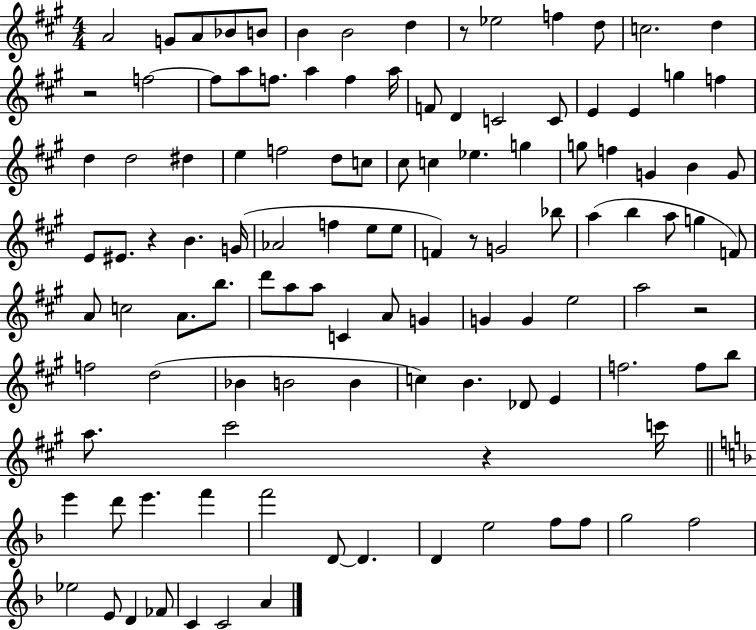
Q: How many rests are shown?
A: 6